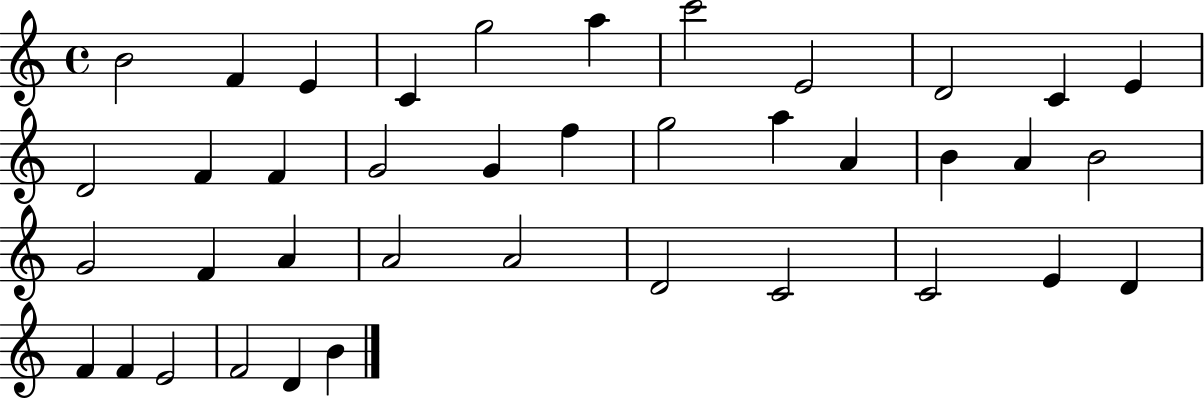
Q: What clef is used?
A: treble